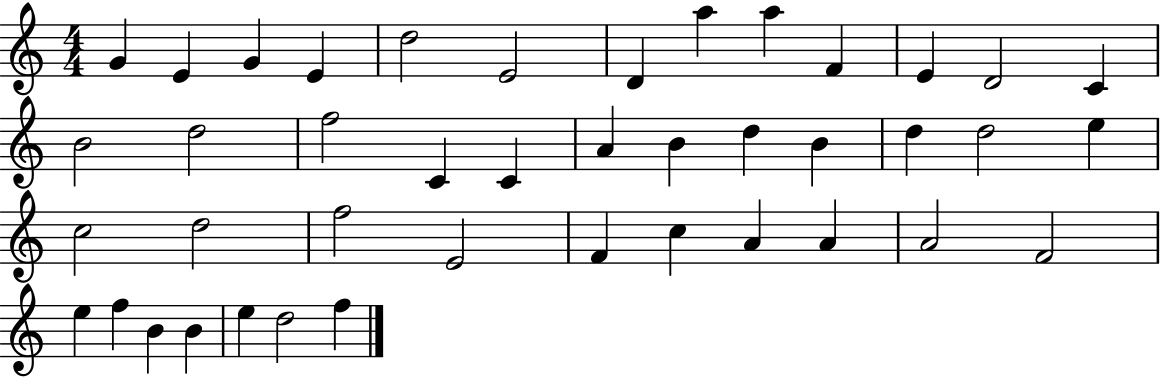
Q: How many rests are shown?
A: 0